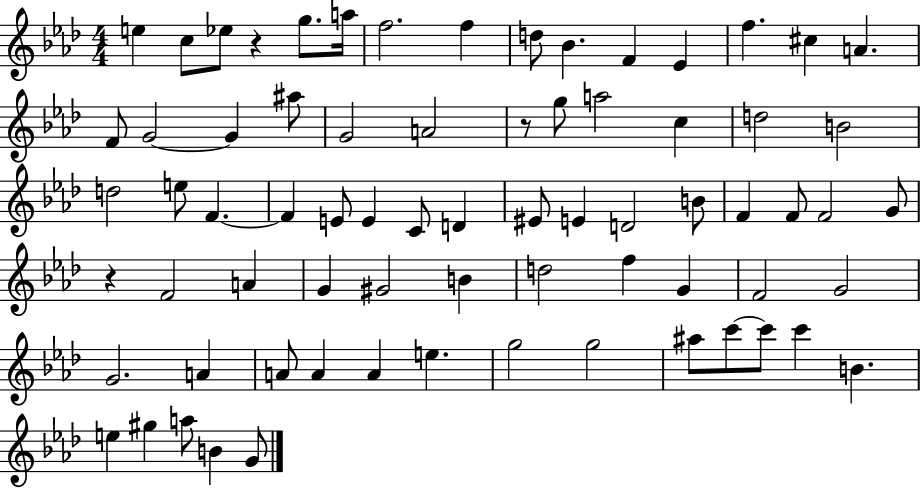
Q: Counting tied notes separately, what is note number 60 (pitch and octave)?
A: A#5